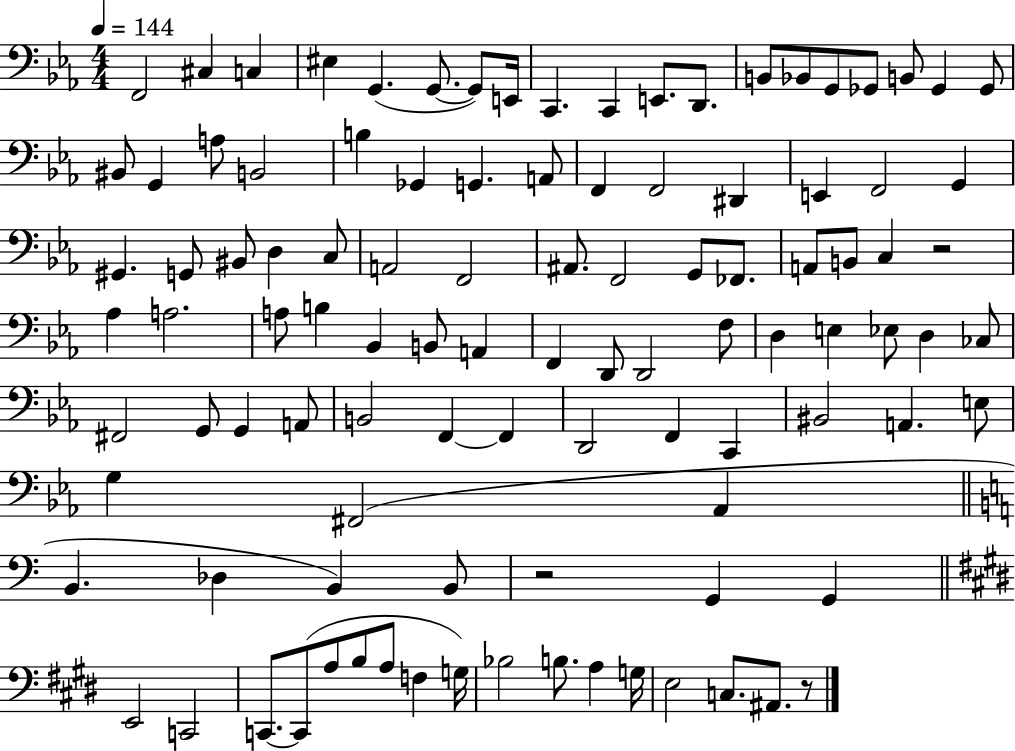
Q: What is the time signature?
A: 4/4